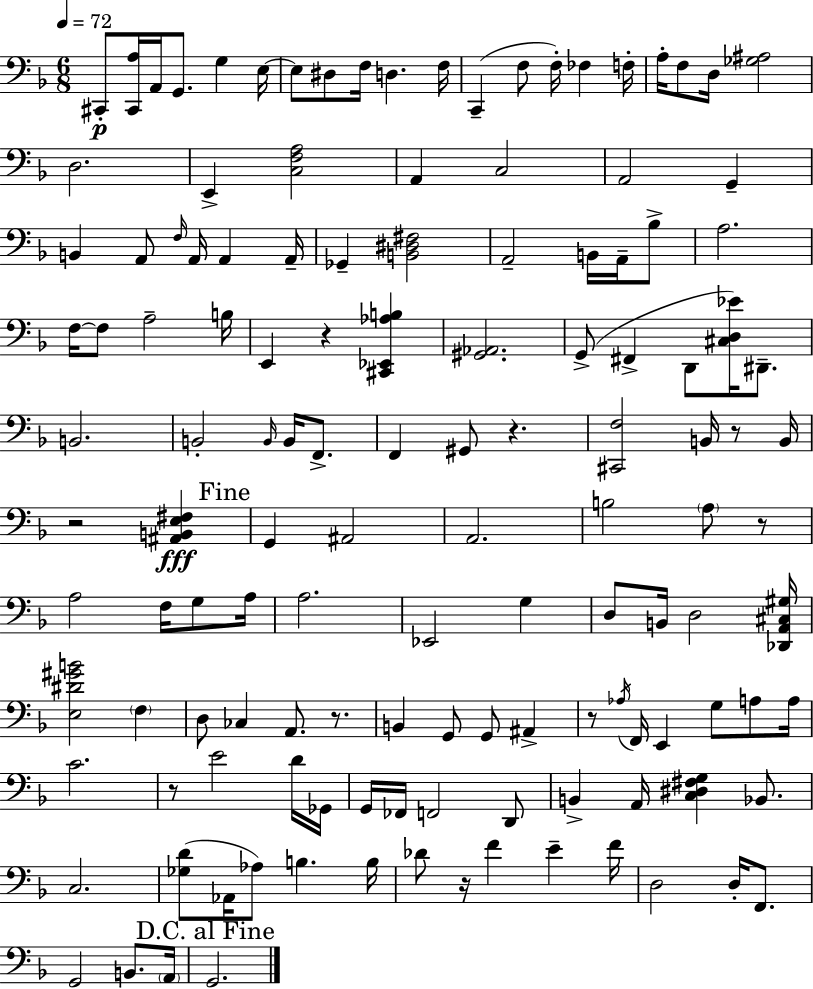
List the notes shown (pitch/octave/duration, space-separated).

C#2/e [C#2,A3]/s A2/s G2/e. G3/q E3/s E3/e D#3/e F3/s D3/q. F3/s C2/q F3/e F3/s Fb3/q F3/s A3/s F3/e D3/s [Gb3,A#3]/h D3/h. E2/q [C3,F3,A3]/h A2/q C3/h A2/h G2/q B2/q A2/e {F3/s} A2/s A2/q A2/s Gb2/q [B2,D#3,F#3]/h A2/h B2/s A2/s Bb3/e A3/h. F3/s F3/e A3/h B3/s E2/q R/q [C#2,Eb2,Ab3,B3]/q [G#2,Ab2]/h. G2/e F#2/q D2/e [C#3,D3,Eb4]/s D#2/e. B2/h. B2/h {B2/s} B2/s F2/e. F2/q G#2/e R/q. [C#2,F3]/h B2/s R/e B2/s R/h [A#2,B2,E3,F#3]/q G2/q A#2/h A2/h. B3/h A3/e R/e A3/h F3/s G3/e A3/s A3/h. Eb2/h G3/q D3/e B2/s D3/h [Db2,A2,C#3,G#3]/s [E3,D#4,G#4,B4]/h F3/q D3/e Cb3/q A2/e. R/e. B2/q G2/e G2/e A#2/q R/e {Ab3/s} F2/s E2/q G3/e A3/e A3/s C4/h. R/e E4/h D4/s Gb2/s G2/s Fb2/s F2/h D2/e B2/q A2/s [C3,D#3,F#3,G3]/q Bb2/e. C3/h. [Gb3,D4]/e Ab2/s Ab3/e B3/q. B3/s Db4/e R/s F4/q E4/q F4/s D3/h D3/s F2/e. G2/h B2/e. A2/s G2/h.